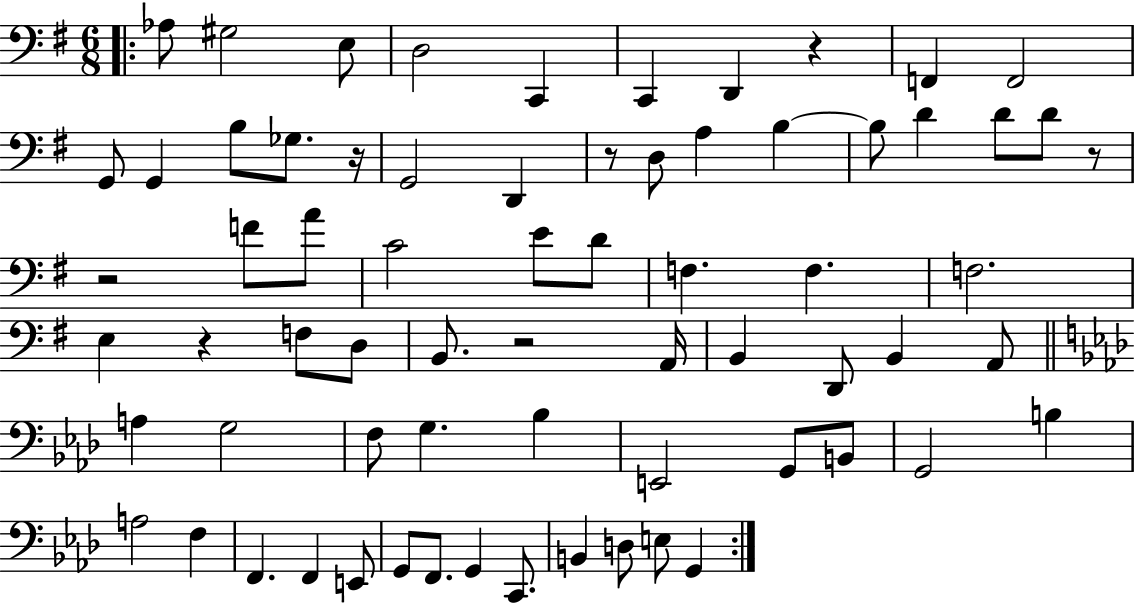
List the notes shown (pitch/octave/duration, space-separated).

Ab3/e G#3/h E3/e D3/h C2/q C2/q D2/q R/q F2/q F2/h G2/e G2/q B3/e Gb3/e. R/s G2/h D2/q R/e D3/e A3/q B3/q B3/e D4/q D4/e D4/e R/e R/h F4/e A4/e C4/h E4/e D4/e F3/q. F3/q. F3/h. E3/q R/q F3/e D3/e B2/e. R/h A2/s B2/q D2/e B2/q A2/e A3/q G3/h F3/e G3/q. Bb3/q E2/h G2/e B2/e G2/h B3/q A3/h F3/q F2/q. F2/q E2/e G2/e F2/e. G2/q C2/e. B2/q D3/e E3/e G2/q